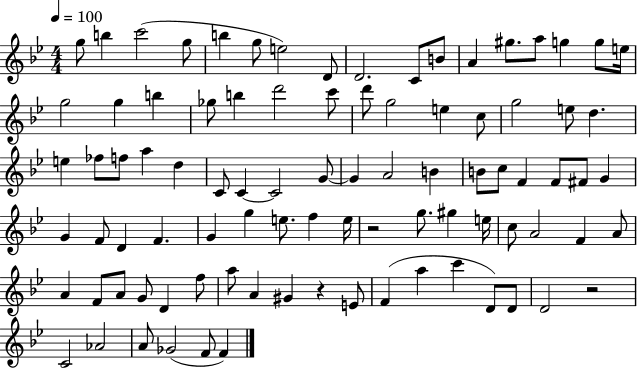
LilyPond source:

{
  \clef treble
  \numericTimeSignature
  \time 4/4
  \key bes \major
  \tempo 4 = 100
  g''8 b''4 c'''2( g''8 | b''4 g''8 e''2) d'8 | d'2. c'8 b'8 | a'4 gis''8. a''8 g''4 g''8 e''16 | \break g''2 g''4 b''4 | ges''8 b''4 d'''2 c'''8 | d'''8 g''2 e''4 c''8 | g''2 e''8 d''4. | \break e''4 fes''8 f''8 a''4 d''4 | c'8 c'4~ c'2 g'8~ | g'4 a'2 b'4 | b'8 c''8 f'4 f'8 fis'8 g'4 | \break g'4 f'8 d'4 f'4. | g'4 g''4 e''8. f''4 e''16 | r2 g''8. gis''4 e''16 | c''8 a'2 f'4 a'8 | \break a'4 f'8 a'8 g'8 d'4 f''8 | a''8 a'4 gis'4 r4 e'8 | f'4( a''4 c'''4 d'8) d'8 | d'2 r2 | \break c'2 aes'2 | a'8 ges'2( f'8 f'4) | \bar "|."
}